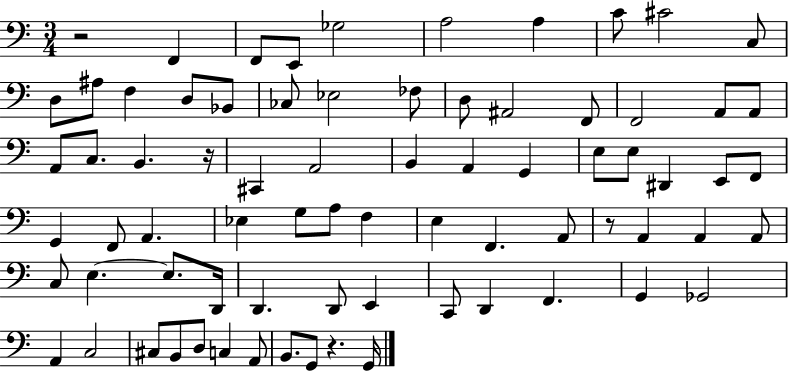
R/h F2/q F2/e E2/e Gb3/h A3/h A3/q C4/e C#4/h C3/e D3/e A#3/e F3/q D3/e Bb2/e Cb3/e Eb3/h Fb3/e D3/e A#2/h F2/e F2/h A2/e A2/e A2/e C3/e. B2/q. R/s C#2/q A2/h B2/q A2/q G2/q E3/e E3/e D#2/q E2/e F2/e G2/q F2/e A2/q. Eb3/q G3/e A3/e F3/q E3/q F2/q. A2/e R/e A2/q A2/q A2/e C3/e E3/q. E3/e. D2/s D2/q. D2/e E2/q C2/e D2/q F2/q. G2/q Gb2/h A2/q C3/h C#3/e B2/e D3/e C3/q A2/e B2/e. G2/e R/q. G2/s